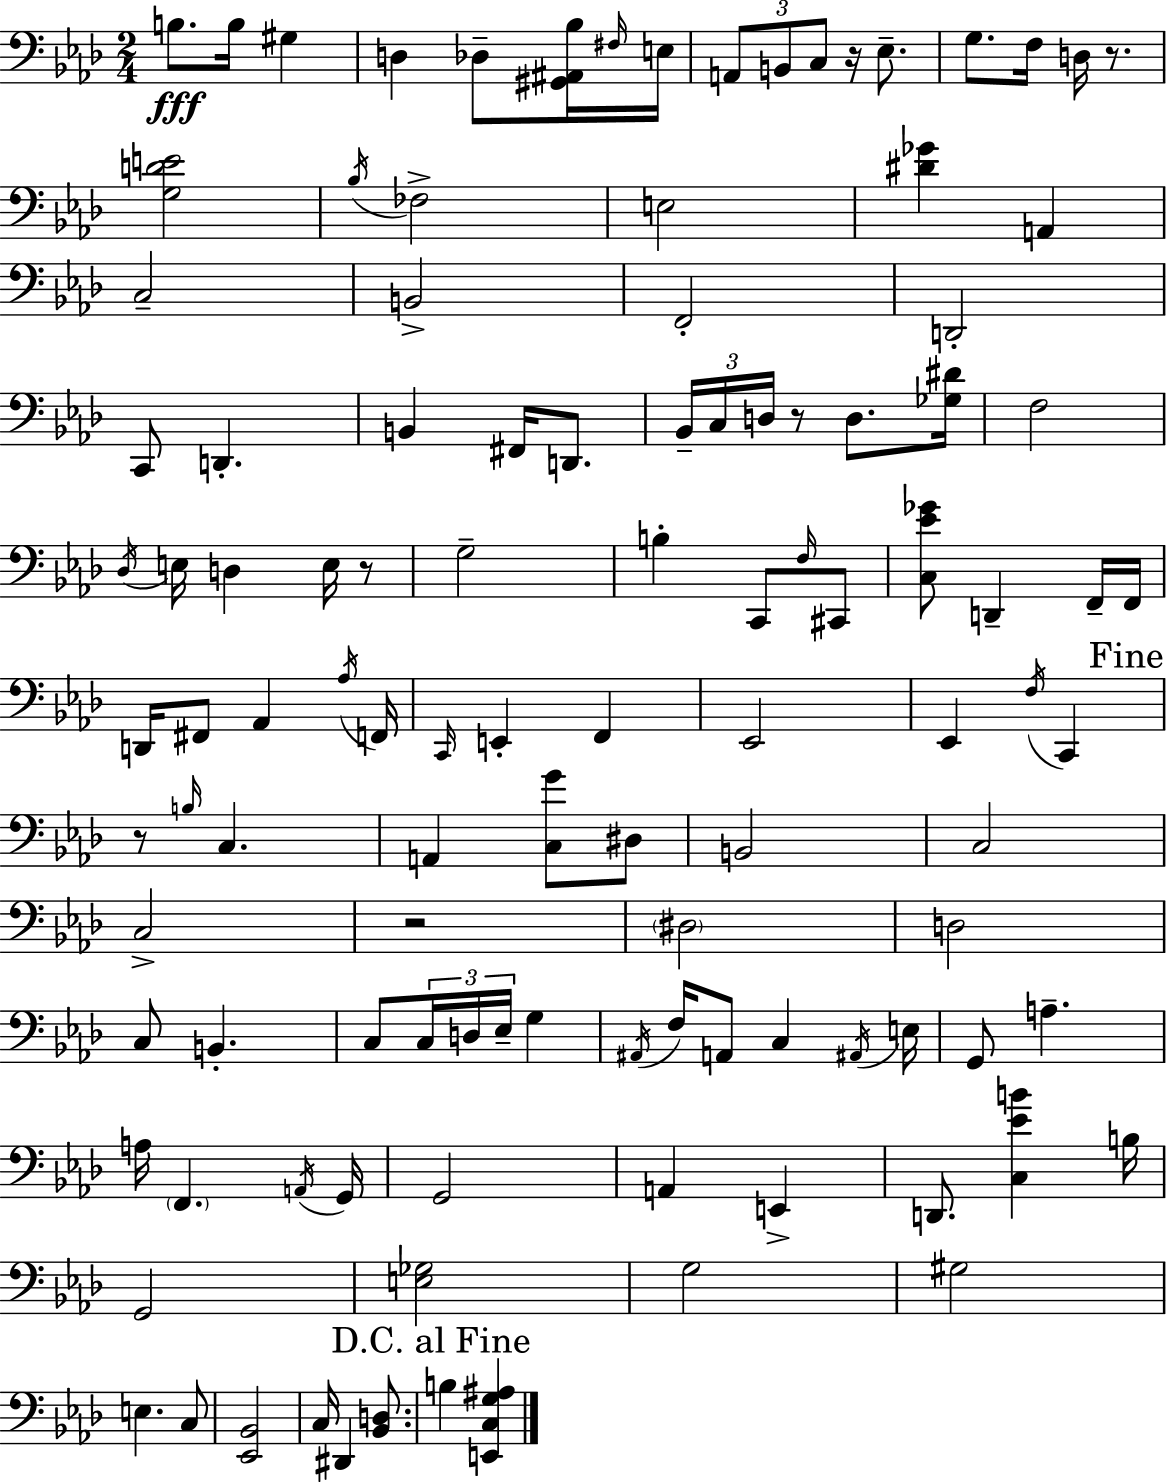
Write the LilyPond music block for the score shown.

{
  \clef bass
  \numericTimeSignature
  \time 2/4
  \key aes \major
  b8.\fff b16 gis4 | d4 des8-- <gis, ais, bes>16 \grace { fis16 } e16 | \tuplet 3/2 { a,8 b,8 c8 } r16 ees8.-- | g8. f16 d16 r8. | \break <g d' e'>2 | \acciaccatura { bes16 } fes2-> | e2 | <dis' ges'>4 a,4 | \break c2-- | b,2-> | f,2-. | d,2-. | \break c,8 d,4.-. | b,4 fis,16 d,8. | \tuplet 3/2 { bes,16-- c16 d16 } r8 d8. <ges dis'>16 | f2 | \break \acciaccatura { des16 } e16 d4 e16 r8 | g2-- | b4-. c,8 \grace { f16 } cis,8 | <c ees' ges'>8 d,4-- f,16-- f,16 | \break d,16 fis,8 aes,4 \acciaccatura { aes16 } f,16 | \grace { c,16 } e,4-. f,4 | ees,2 | ees,4 \acciaccatura { f16 } c,4 | \break \once \override Score.RehearsalMark.break-visibility = #begin-of-line-invisible \once \override Score.RehearsalMark.self-alignment-X = #RIGHT \mark "Fine" r8 \grace { b16 } c4. | a,4 <c g'>8 dis8 | b,2 | c2 | \break c2-> | r2 | \parenthesize dis2 | d2 | \break c8 b,4.-. | c8 \tuplet 3/2 { c16 d16 ees16-- } g4 | \acciaccatura { ais,16 } f16 a,8 c4 \acciaccatura { ais,16 } e16 | g,8 a4.-- | \break a16 \parenthesize f,4. \acciaccatura { a,16 } g,16 | g,2 | a,4 e,4-> | d,8. <c ees' b'>4 b16 | \break g,2 | <e ges>2 | g2 | gis2 | \break e4. c8 | <ees, bes,>2 | c16 dis,4 <bes, d>8. | b4 <e, c g ais>4 | \break \once \override Score.RehearsalMark.break-visibility = #begin-of-line-invisible \once \override Score.RehearsalMark.self-alignment-X = #RIGHT \mark "D.C. al Fine" \bar "|."
}